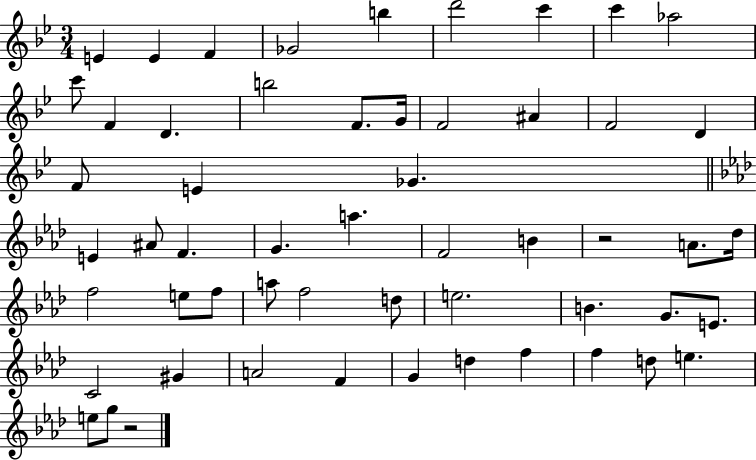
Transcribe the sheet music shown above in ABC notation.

X:1
T:
M:3/4
L:1/8
K:Bb
=E2 =E2 F2 | _G4 =b2 | d'4 c'2 | c'2 _a4 |
c' F2 D3 | =b4 F3/2 G/2 | F4 ^A2 | F4 D2 |
F =E2 _G3 ||
K:Fm
=E2 ^A F3 | G3 =a3 | F4 =B2 | z4 =A3/2 d/2 |
f4 =e f | =a f4 =d | =e6 | =B3 G3/2 =E3/2 |
C4 ^G2 | =A4 F2 | G2 =d2 f2 | f2 =d =e3 |
=e g z4 |]